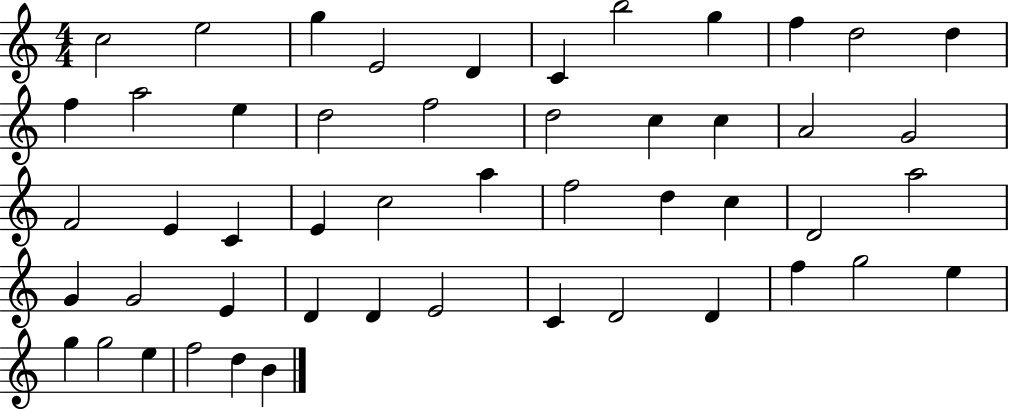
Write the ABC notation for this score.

X:1
T:
M:4/4
L:1/8
K:C
c4 e4 | g2 E4 D2 | C2 b4 g2 | f2 d4 d2 |
f2 a4 e2 | d4 f4 | d4 c2 c2 | A4 G4 |
F4 E2 C2 | E2 c4 a2 | f4 d2 c2 | D4 a4 |
G2 G4 E2 | D2 D2 E4 | C2 D4 D2 | f2 g4 e2 |
g2 g4 e2 | f4 d2 B2 |]